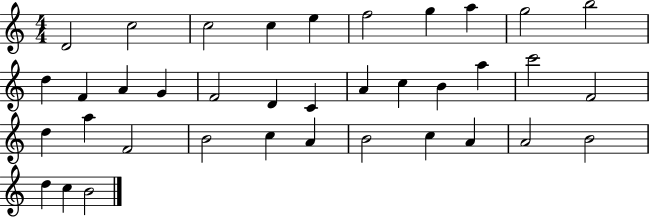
D4/h C5/h C5/h C5/q E5/q F5/h G5/q A5/q G5/h B5/h D5/q F4/q A4/q G4/q F4/h D4/q C4/q A4/q C5/q B4/q A5/q C6/h F4/h D5/q A5/q F4/h B4/h C5/q A4/q B4/h C5/q A4/q A4/h B4/h D5/q C5/q B4/h